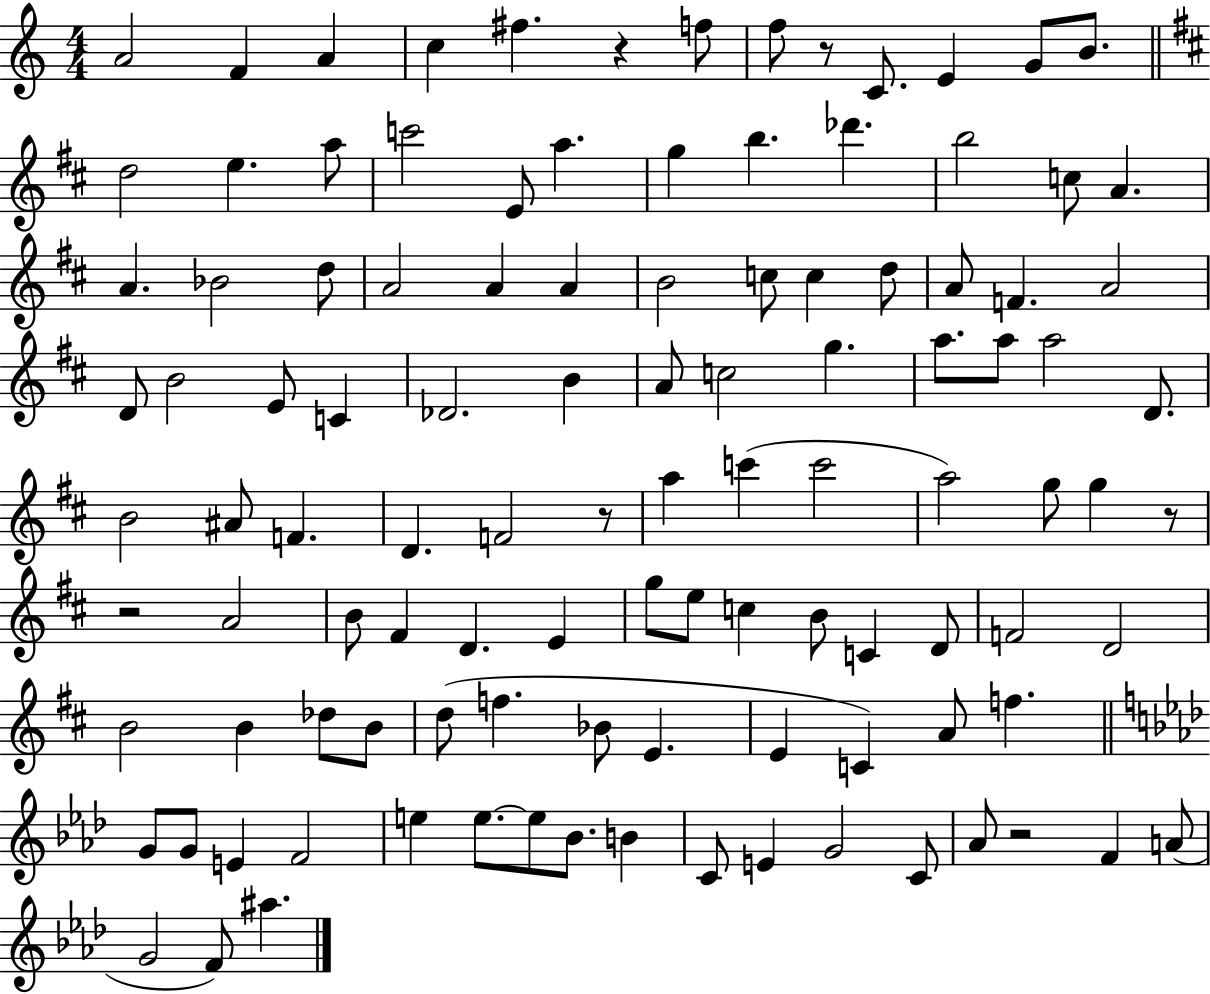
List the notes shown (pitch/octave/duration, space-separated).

A4/h F4/q A4/q C5/q F#5/q. R/q F5/e F5/e R/e C4/e. E4/q G4/e B4/e. D5/h E5/q. A5/e C6/h E4/e A5/q. G5/q B5/q. Db6/q. B5/h C5/e A4/q. A4/q. Bb4/h D5/e A4/h A4/q A4/q B4/h C5/e C5/q D5/e A4/e F4/q. A4/h D4/e B4/h E4/e C4/q Db4/h. B4/q A4/e C5/h G5/q. A5/e. A5/e A5/h D4/e. B4/h A#4/e F4/q. D4/q. F4/h R/e A5/q C6/q C6/h A5/h G5/e G5/q R/e R/h A4/h B4/e F#4/q D4/q. E4/q G5/e E5/e C5/q B4/e C4/q D4/e F4/h D4/h B4/h B4/q Db5/e B4/e D5/e F5/q. Bb4/e E4/q. E4/q C4/q A4/e F5/q. G4/e G4/e E4/q F4/h E5/q E5/e. E5/e Bb4/e. B4/q C4/e E4/q G4/h C4/e Ab4/e R/h F4/q A4/e G4/h F4/e A#5/q.